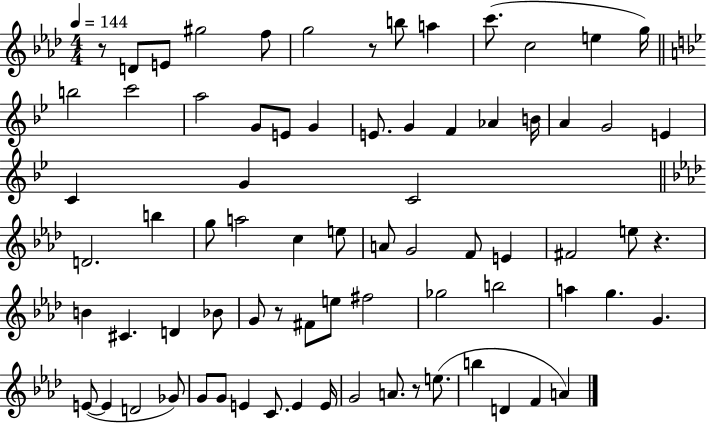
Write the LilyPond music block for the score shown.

{
  \clef treble
  \numericTimeSignature
  \time 4/4
  \key aes \major
  \tempo 4 = 144
  r8 d'8 e'8 gis''2 f''8 | g''2 r8 b''8 a''4 | c'''8.( c''2 e''4 g''16) | \bar "||" \break \key g \minor b''2 c'''2 | a''2 g'8 e'8 g'4 | e'8. g'4 f'4 aes'4 b'16 | a'4 g'2 e'4 | \break c'4 g'4 c'2 | \bar "||" \break \key aes \major d'2. b''4 | g''8 a''2 c''4 e''8 | a'8 g'2 f'8 e'4 | fis'2 e''8 r4. | \break b'4 cis'4. d'4 bes'8 | g'8 r8 fis'8 e''8 fis''2 | ges''2 b''2 | a''4 g''4. g'4. | \break e'8~( e'4 d'2 ges'8) | g'8 g'8 e'4 c'8. e'4 e'16 | g'2 a'8. r8 e''8.( | b''4 d'4 f'4 a'4) | \break \bar "|."
}